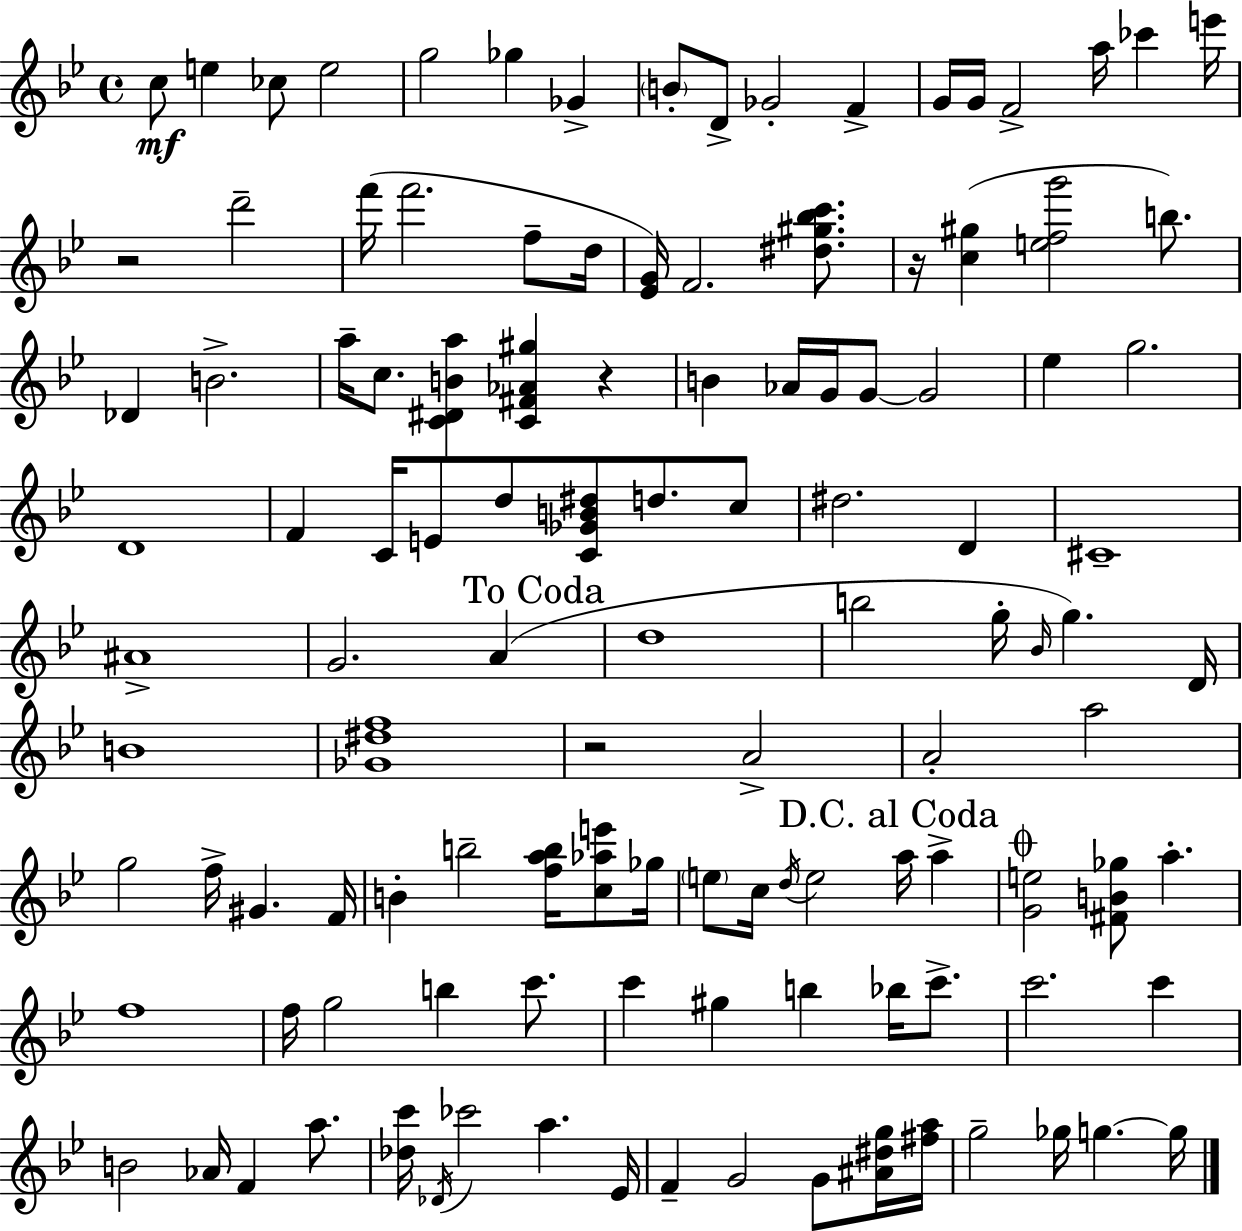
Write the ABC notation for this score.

X:1
T:
M:C
L:1/8
K:Bb
!mf!c =e2 _c =e4 | g4 _g2 !accent!_G2 | .=B !accent!D ._G4 !accent!F2 | G/2 G/2 !accent!F4 a/2 _c'2 =e'/2 |
z4 !tenuto!d'4 | (f'/2 f'6 !tenuto!f d/2 | [EG]/2) F6 [^d^gbc']3/2 | z/2 ([c^g]2 [=ef=g']4 =b3/2) |
_D2 !accent!=B6 | !tenuto!a/2 c3/2 [C^D=Ba]2 [C^F_A^g]2 z2 | =B2 _A/2 G/2 G- G4 | e2 g6 |
D8 | F2 C/2 =E d [C_G=B^d] =d3/2 c | ^d6 =D2 | !tenuto!^C8 |
!accent!^A8 | G6 (A2 "^To Coda"| d8 | =b4 .g/2 {_B/2} g3) D/2 |
=B8 | [_G^df]8 | z4 !accent!A4 | .A4 a4 |
g4 !accent!f/2 ^G3 F/2 | .=B2 !tenuto!=b4 [fa=b]/2 [c_a=e'] _g/2 | =e c/2 {/d/2} =e4 a/2 !accent!a2 "^D.C. al Coda"| !coda![G=e]4 [^F=B_g] .a3 |
f8 | f/2 g4 =b2 c'3/2 | c'2 ^g2 =b2 _b/2 !accent!c'3/2 | c'6 c'2 |
=B4 _A/2 F2 =a3/2 | [_dc']/2 {/_D/2} _c'4 a3 E/2 | !tenuto!F2 G4 G [^A^dg]/2 [^f=a]/2 | !tenuto!g4 _g/2 =g3- =g/2 |]